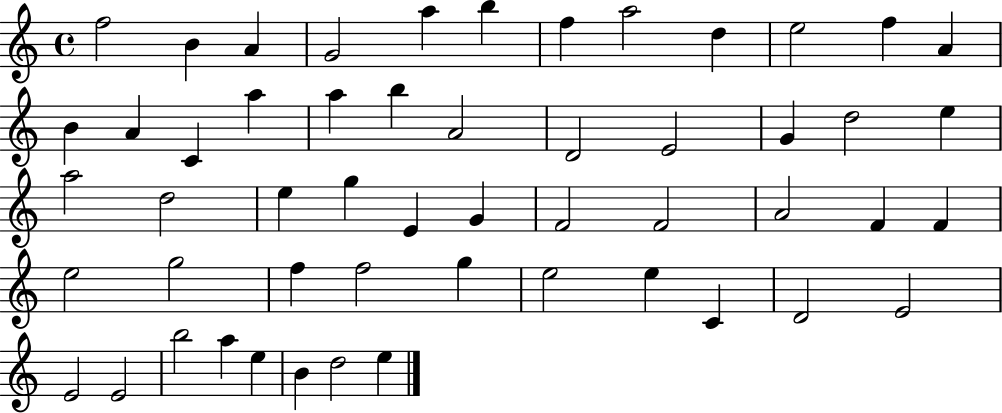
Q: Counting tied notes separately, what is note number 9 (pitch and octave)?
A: D5